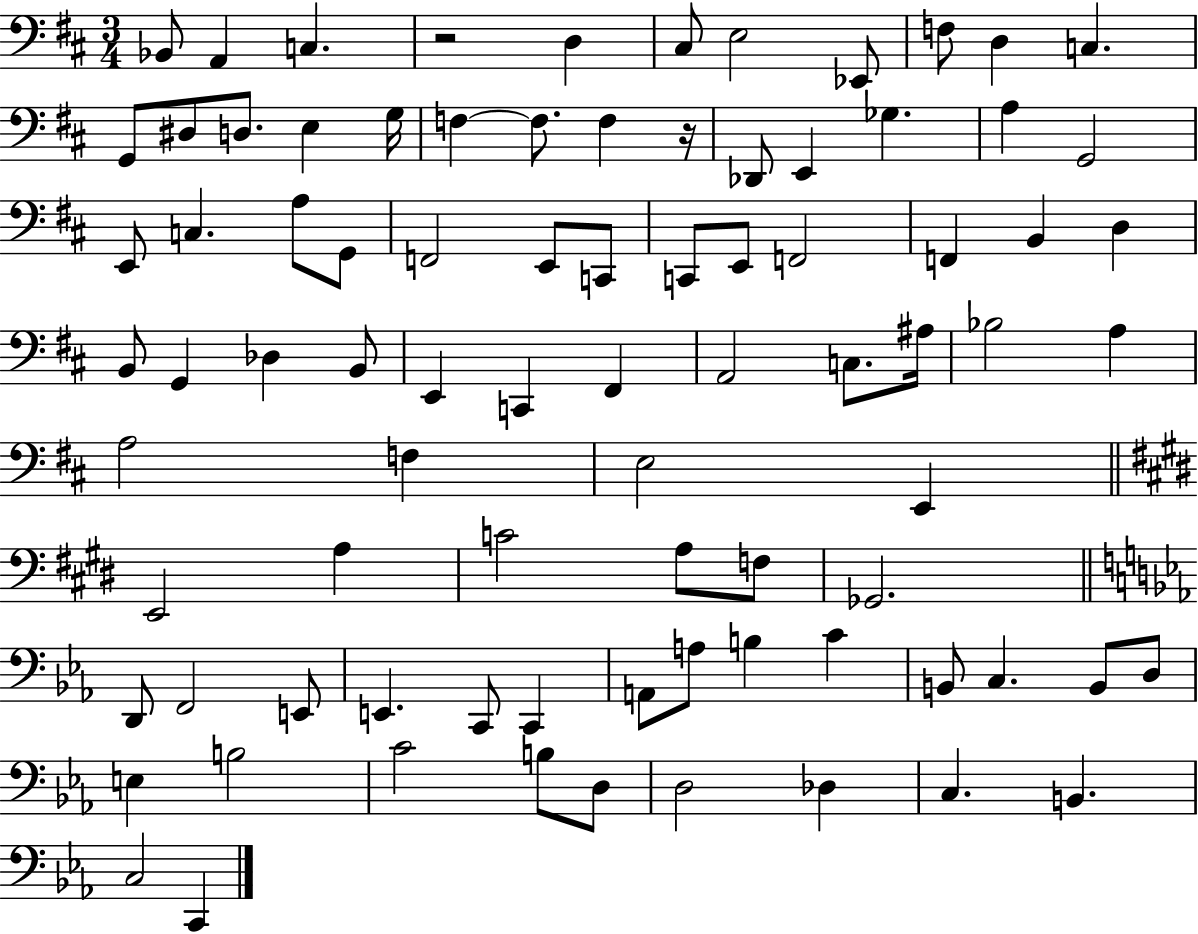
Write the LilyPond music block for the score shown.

{
  \clef bass
  \numericTimeSignature
  \time 3/4
  \key d \major
  bes,8 a,4 c4. | r2 d4 | cis8 e2 ees,8 | f8 d4 c4. | \break g,8 dis8 d8. e4 g16 | f4~ f8. f4 r16 | des,8 e,4 ges4. | a4 g,2 | \break e,8 c4. a8 g,8 | f,2 e,8 c,8 | c,8 e,8 f,2 | f,4 b,4 d4 | \break b,8 g,4 des4 b,8 | e,4 c,4 fis,4 | a,2 c8. ais16 | bes2 a4 | \break a2 f4 | e2 e,4 | \bar "||" \break \key e \major e,2 a4 | c'2 a8 f8 | ges,2. | \bar "||" \break \key ees \major d,8 f,2 e,8 | e,4. c,8 c,4 | a,8 a8 b4 c'4 | b,8 c4. b,8 d8 | \break e4 b2 | c'2 b8 d8 | d2 des4 | c4. b,4. | \break c2 c,4 | \bar "|."
}